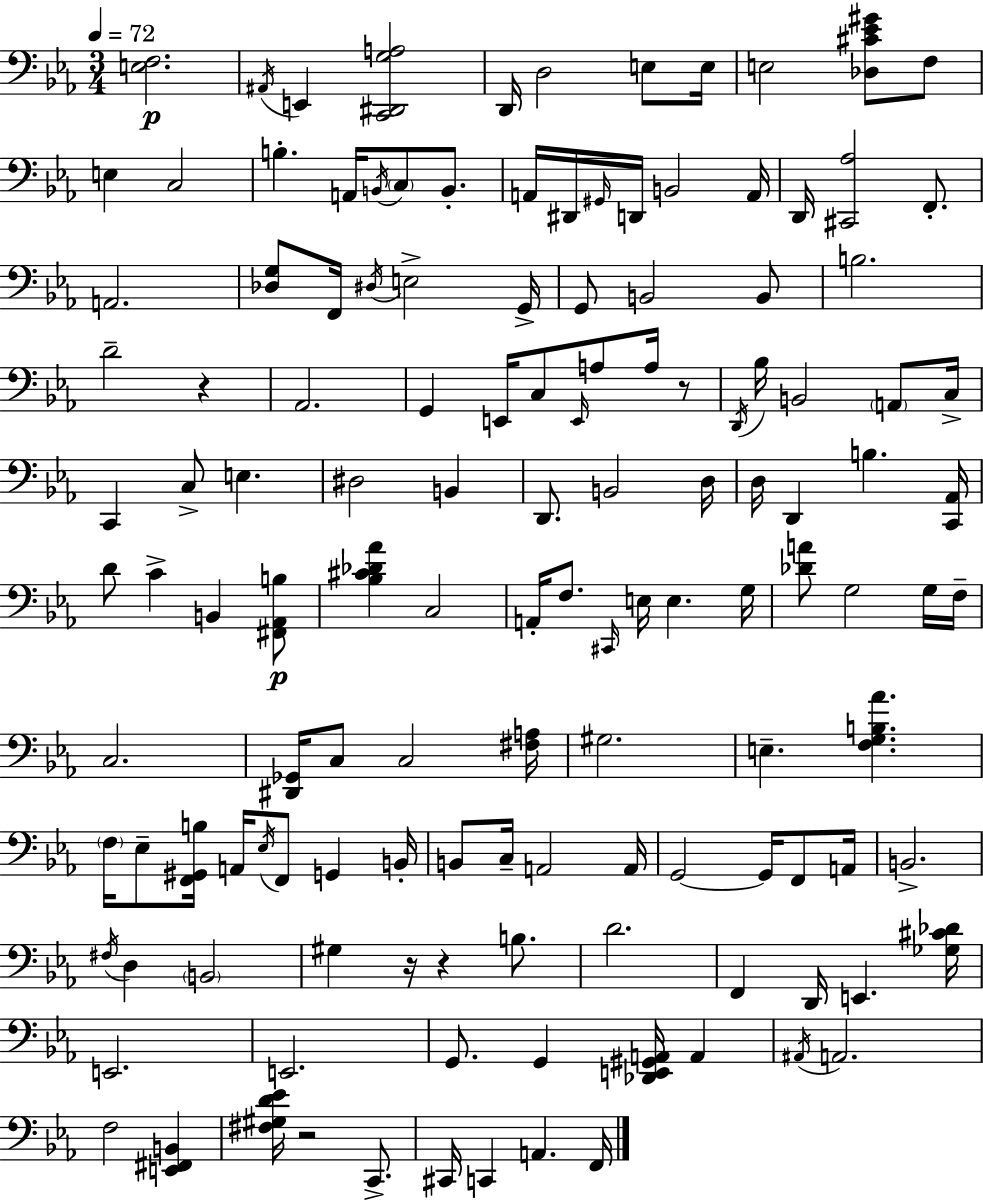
{
  \clef bass
  \numericTimeSignature
  \time 3/4
  \key c \minor
  \tempo 4 = 72
  <e f>2.\p | \acciaccatura { ais,16 } e,4 <c, dis, g a>2 | d,16 d2 e8 e16 | e2 <des cis' ees' gis'>8 f8 | \break e4 c2 | b4.-. a,16 \acciaccatura { b,16 } \parenthesize c8 b,8.-. | a,16 dis,16 \grace { gis,16 } d,16 b,2 a,16 | d,16 <cis, aes>2 f,8.-. | \break a,2. | <des g>8 f,16 \acciaccatura { dis16 } e2-> g,16-> | g,8 b,2 b,8 | b2. | \break d'2-- r4 | aes,2. | g,4 e,16 c8 \grace { e,16 } a8 a16 r8 | \acciaccatura { d,16 } bes16 b,2 \parenthesize a,8 c16-> | \break c,4 c8-> e4. | dis2 b,4 | d,8. b,2 d16 | d16 d,4 b4. <c, aes,>16 | \break d'8 c'4-> b,4 <fis, aes, b>8\p | <bes cis' des' aes'>4 c2 | a,16-. f8. \grace { cis,16 } e16 e4. g16 | <des' a'>8 g2 g16 f16-- | \break c2. | <dis, ges,>16 c8 c2 <fis a>16 | gis2. | e4.-- <f g b aes'>4. | \break \parenthesize f16 ees8-- <f, gis, b>16 a,16 \acciaccatura { ees16 } f,8 g,4 b,16-. | b,8 c16-- a,2 a,16 | g,2~ g,16 f,8 a,16 | b,2.-> | \break \acciaccatura { fis16 } d4 \parenthesize b,2 | gis4 r16 r4 b8. | d'2. | f,4 d,16 e,4. <ges cis' des'>16 | \break e,2. | e,2. | g,8. g,4 <des, e, gis, a,>16 a,4 | \acciaccatura { ais,16 } a,2. | \break f2 <e, fis, b,>4 | <fis gis d' ees'>16 r2 c,8.-> | cis,16 c,4 a,4. f,16 | \bar "|."
}